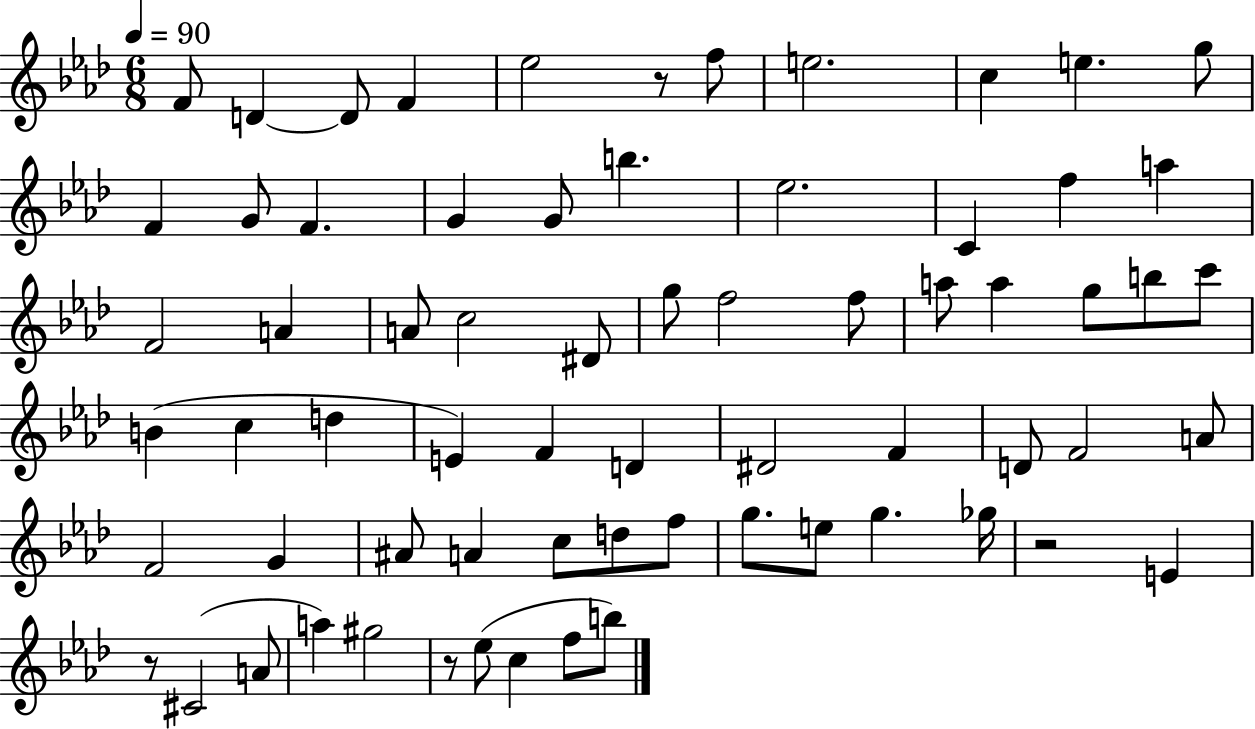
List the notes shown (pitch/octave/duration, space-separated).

F4/e D4/q D4/e F4/q Eb5/h R/e F5/e E5/h. C5/q E5/q. G5/e F4/q G4/e F4/q. G4/q G4/e B5/q. Eb5/h. C4/q F5/q A5/q F4/h A4/q A4/e C5/h D#4/e G5/e F5/h F5/e A5/e A5/q G5/e B5/e C6/e B4/q C5/q D5/q E4/q F4/q D4/q D#4/h F4/q D4/e F4/h A4/e F4/h G4/q A#4/e A4/q C5/e D5/e F5/e G5/e. E5/e G5/q. Gb5/s R/h E4/q R/e C#4/h A4/e A5/q G#5/h R/e Eb5/e C5/q F5/e B5/e